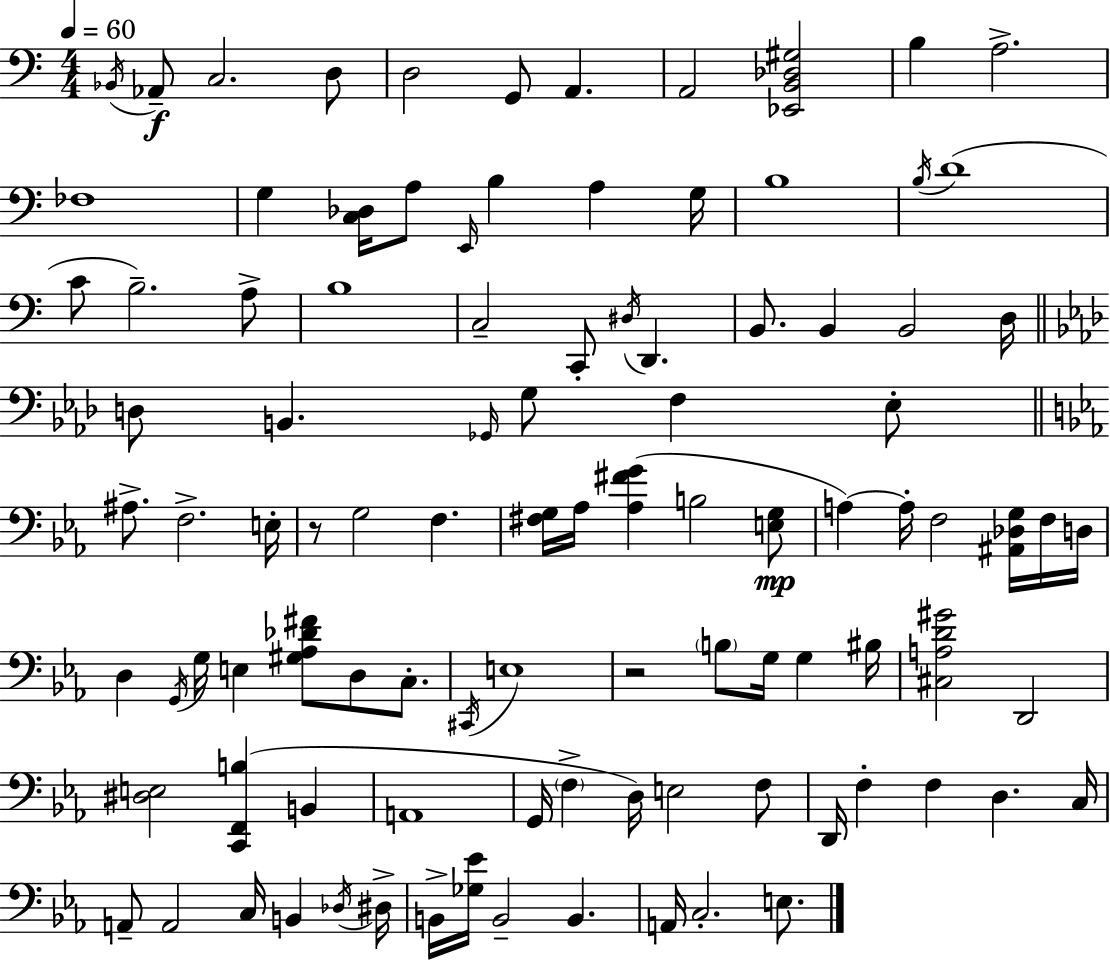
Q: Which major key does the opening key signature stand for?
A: C major